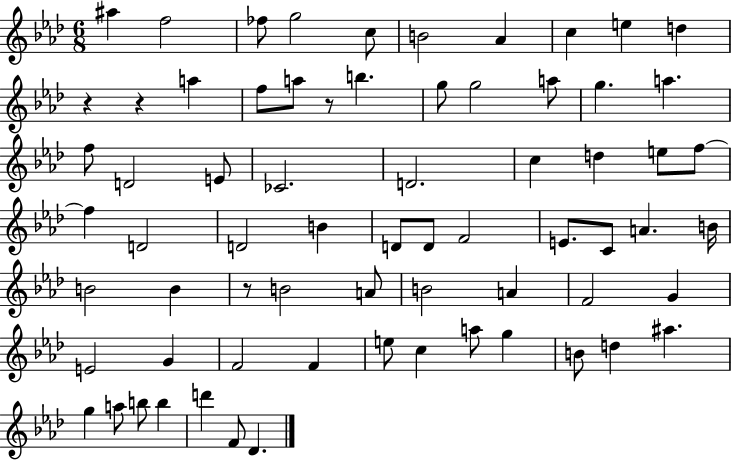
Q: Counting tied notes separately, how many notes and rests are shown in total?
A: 69